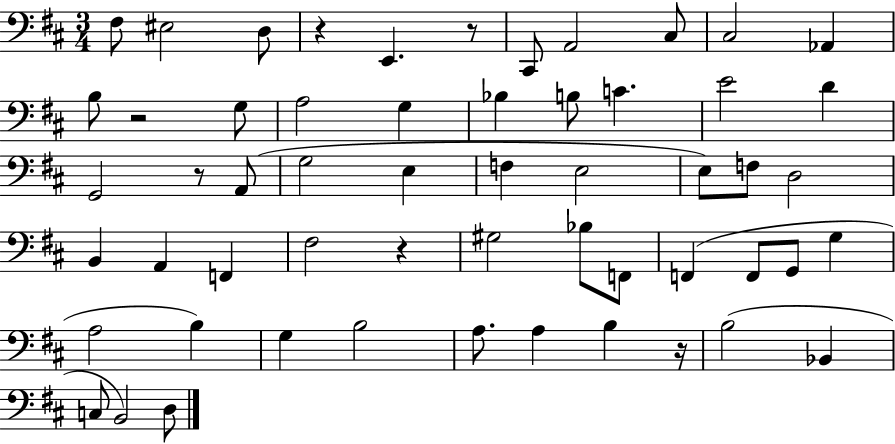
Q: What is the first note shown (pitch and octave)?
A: F#3